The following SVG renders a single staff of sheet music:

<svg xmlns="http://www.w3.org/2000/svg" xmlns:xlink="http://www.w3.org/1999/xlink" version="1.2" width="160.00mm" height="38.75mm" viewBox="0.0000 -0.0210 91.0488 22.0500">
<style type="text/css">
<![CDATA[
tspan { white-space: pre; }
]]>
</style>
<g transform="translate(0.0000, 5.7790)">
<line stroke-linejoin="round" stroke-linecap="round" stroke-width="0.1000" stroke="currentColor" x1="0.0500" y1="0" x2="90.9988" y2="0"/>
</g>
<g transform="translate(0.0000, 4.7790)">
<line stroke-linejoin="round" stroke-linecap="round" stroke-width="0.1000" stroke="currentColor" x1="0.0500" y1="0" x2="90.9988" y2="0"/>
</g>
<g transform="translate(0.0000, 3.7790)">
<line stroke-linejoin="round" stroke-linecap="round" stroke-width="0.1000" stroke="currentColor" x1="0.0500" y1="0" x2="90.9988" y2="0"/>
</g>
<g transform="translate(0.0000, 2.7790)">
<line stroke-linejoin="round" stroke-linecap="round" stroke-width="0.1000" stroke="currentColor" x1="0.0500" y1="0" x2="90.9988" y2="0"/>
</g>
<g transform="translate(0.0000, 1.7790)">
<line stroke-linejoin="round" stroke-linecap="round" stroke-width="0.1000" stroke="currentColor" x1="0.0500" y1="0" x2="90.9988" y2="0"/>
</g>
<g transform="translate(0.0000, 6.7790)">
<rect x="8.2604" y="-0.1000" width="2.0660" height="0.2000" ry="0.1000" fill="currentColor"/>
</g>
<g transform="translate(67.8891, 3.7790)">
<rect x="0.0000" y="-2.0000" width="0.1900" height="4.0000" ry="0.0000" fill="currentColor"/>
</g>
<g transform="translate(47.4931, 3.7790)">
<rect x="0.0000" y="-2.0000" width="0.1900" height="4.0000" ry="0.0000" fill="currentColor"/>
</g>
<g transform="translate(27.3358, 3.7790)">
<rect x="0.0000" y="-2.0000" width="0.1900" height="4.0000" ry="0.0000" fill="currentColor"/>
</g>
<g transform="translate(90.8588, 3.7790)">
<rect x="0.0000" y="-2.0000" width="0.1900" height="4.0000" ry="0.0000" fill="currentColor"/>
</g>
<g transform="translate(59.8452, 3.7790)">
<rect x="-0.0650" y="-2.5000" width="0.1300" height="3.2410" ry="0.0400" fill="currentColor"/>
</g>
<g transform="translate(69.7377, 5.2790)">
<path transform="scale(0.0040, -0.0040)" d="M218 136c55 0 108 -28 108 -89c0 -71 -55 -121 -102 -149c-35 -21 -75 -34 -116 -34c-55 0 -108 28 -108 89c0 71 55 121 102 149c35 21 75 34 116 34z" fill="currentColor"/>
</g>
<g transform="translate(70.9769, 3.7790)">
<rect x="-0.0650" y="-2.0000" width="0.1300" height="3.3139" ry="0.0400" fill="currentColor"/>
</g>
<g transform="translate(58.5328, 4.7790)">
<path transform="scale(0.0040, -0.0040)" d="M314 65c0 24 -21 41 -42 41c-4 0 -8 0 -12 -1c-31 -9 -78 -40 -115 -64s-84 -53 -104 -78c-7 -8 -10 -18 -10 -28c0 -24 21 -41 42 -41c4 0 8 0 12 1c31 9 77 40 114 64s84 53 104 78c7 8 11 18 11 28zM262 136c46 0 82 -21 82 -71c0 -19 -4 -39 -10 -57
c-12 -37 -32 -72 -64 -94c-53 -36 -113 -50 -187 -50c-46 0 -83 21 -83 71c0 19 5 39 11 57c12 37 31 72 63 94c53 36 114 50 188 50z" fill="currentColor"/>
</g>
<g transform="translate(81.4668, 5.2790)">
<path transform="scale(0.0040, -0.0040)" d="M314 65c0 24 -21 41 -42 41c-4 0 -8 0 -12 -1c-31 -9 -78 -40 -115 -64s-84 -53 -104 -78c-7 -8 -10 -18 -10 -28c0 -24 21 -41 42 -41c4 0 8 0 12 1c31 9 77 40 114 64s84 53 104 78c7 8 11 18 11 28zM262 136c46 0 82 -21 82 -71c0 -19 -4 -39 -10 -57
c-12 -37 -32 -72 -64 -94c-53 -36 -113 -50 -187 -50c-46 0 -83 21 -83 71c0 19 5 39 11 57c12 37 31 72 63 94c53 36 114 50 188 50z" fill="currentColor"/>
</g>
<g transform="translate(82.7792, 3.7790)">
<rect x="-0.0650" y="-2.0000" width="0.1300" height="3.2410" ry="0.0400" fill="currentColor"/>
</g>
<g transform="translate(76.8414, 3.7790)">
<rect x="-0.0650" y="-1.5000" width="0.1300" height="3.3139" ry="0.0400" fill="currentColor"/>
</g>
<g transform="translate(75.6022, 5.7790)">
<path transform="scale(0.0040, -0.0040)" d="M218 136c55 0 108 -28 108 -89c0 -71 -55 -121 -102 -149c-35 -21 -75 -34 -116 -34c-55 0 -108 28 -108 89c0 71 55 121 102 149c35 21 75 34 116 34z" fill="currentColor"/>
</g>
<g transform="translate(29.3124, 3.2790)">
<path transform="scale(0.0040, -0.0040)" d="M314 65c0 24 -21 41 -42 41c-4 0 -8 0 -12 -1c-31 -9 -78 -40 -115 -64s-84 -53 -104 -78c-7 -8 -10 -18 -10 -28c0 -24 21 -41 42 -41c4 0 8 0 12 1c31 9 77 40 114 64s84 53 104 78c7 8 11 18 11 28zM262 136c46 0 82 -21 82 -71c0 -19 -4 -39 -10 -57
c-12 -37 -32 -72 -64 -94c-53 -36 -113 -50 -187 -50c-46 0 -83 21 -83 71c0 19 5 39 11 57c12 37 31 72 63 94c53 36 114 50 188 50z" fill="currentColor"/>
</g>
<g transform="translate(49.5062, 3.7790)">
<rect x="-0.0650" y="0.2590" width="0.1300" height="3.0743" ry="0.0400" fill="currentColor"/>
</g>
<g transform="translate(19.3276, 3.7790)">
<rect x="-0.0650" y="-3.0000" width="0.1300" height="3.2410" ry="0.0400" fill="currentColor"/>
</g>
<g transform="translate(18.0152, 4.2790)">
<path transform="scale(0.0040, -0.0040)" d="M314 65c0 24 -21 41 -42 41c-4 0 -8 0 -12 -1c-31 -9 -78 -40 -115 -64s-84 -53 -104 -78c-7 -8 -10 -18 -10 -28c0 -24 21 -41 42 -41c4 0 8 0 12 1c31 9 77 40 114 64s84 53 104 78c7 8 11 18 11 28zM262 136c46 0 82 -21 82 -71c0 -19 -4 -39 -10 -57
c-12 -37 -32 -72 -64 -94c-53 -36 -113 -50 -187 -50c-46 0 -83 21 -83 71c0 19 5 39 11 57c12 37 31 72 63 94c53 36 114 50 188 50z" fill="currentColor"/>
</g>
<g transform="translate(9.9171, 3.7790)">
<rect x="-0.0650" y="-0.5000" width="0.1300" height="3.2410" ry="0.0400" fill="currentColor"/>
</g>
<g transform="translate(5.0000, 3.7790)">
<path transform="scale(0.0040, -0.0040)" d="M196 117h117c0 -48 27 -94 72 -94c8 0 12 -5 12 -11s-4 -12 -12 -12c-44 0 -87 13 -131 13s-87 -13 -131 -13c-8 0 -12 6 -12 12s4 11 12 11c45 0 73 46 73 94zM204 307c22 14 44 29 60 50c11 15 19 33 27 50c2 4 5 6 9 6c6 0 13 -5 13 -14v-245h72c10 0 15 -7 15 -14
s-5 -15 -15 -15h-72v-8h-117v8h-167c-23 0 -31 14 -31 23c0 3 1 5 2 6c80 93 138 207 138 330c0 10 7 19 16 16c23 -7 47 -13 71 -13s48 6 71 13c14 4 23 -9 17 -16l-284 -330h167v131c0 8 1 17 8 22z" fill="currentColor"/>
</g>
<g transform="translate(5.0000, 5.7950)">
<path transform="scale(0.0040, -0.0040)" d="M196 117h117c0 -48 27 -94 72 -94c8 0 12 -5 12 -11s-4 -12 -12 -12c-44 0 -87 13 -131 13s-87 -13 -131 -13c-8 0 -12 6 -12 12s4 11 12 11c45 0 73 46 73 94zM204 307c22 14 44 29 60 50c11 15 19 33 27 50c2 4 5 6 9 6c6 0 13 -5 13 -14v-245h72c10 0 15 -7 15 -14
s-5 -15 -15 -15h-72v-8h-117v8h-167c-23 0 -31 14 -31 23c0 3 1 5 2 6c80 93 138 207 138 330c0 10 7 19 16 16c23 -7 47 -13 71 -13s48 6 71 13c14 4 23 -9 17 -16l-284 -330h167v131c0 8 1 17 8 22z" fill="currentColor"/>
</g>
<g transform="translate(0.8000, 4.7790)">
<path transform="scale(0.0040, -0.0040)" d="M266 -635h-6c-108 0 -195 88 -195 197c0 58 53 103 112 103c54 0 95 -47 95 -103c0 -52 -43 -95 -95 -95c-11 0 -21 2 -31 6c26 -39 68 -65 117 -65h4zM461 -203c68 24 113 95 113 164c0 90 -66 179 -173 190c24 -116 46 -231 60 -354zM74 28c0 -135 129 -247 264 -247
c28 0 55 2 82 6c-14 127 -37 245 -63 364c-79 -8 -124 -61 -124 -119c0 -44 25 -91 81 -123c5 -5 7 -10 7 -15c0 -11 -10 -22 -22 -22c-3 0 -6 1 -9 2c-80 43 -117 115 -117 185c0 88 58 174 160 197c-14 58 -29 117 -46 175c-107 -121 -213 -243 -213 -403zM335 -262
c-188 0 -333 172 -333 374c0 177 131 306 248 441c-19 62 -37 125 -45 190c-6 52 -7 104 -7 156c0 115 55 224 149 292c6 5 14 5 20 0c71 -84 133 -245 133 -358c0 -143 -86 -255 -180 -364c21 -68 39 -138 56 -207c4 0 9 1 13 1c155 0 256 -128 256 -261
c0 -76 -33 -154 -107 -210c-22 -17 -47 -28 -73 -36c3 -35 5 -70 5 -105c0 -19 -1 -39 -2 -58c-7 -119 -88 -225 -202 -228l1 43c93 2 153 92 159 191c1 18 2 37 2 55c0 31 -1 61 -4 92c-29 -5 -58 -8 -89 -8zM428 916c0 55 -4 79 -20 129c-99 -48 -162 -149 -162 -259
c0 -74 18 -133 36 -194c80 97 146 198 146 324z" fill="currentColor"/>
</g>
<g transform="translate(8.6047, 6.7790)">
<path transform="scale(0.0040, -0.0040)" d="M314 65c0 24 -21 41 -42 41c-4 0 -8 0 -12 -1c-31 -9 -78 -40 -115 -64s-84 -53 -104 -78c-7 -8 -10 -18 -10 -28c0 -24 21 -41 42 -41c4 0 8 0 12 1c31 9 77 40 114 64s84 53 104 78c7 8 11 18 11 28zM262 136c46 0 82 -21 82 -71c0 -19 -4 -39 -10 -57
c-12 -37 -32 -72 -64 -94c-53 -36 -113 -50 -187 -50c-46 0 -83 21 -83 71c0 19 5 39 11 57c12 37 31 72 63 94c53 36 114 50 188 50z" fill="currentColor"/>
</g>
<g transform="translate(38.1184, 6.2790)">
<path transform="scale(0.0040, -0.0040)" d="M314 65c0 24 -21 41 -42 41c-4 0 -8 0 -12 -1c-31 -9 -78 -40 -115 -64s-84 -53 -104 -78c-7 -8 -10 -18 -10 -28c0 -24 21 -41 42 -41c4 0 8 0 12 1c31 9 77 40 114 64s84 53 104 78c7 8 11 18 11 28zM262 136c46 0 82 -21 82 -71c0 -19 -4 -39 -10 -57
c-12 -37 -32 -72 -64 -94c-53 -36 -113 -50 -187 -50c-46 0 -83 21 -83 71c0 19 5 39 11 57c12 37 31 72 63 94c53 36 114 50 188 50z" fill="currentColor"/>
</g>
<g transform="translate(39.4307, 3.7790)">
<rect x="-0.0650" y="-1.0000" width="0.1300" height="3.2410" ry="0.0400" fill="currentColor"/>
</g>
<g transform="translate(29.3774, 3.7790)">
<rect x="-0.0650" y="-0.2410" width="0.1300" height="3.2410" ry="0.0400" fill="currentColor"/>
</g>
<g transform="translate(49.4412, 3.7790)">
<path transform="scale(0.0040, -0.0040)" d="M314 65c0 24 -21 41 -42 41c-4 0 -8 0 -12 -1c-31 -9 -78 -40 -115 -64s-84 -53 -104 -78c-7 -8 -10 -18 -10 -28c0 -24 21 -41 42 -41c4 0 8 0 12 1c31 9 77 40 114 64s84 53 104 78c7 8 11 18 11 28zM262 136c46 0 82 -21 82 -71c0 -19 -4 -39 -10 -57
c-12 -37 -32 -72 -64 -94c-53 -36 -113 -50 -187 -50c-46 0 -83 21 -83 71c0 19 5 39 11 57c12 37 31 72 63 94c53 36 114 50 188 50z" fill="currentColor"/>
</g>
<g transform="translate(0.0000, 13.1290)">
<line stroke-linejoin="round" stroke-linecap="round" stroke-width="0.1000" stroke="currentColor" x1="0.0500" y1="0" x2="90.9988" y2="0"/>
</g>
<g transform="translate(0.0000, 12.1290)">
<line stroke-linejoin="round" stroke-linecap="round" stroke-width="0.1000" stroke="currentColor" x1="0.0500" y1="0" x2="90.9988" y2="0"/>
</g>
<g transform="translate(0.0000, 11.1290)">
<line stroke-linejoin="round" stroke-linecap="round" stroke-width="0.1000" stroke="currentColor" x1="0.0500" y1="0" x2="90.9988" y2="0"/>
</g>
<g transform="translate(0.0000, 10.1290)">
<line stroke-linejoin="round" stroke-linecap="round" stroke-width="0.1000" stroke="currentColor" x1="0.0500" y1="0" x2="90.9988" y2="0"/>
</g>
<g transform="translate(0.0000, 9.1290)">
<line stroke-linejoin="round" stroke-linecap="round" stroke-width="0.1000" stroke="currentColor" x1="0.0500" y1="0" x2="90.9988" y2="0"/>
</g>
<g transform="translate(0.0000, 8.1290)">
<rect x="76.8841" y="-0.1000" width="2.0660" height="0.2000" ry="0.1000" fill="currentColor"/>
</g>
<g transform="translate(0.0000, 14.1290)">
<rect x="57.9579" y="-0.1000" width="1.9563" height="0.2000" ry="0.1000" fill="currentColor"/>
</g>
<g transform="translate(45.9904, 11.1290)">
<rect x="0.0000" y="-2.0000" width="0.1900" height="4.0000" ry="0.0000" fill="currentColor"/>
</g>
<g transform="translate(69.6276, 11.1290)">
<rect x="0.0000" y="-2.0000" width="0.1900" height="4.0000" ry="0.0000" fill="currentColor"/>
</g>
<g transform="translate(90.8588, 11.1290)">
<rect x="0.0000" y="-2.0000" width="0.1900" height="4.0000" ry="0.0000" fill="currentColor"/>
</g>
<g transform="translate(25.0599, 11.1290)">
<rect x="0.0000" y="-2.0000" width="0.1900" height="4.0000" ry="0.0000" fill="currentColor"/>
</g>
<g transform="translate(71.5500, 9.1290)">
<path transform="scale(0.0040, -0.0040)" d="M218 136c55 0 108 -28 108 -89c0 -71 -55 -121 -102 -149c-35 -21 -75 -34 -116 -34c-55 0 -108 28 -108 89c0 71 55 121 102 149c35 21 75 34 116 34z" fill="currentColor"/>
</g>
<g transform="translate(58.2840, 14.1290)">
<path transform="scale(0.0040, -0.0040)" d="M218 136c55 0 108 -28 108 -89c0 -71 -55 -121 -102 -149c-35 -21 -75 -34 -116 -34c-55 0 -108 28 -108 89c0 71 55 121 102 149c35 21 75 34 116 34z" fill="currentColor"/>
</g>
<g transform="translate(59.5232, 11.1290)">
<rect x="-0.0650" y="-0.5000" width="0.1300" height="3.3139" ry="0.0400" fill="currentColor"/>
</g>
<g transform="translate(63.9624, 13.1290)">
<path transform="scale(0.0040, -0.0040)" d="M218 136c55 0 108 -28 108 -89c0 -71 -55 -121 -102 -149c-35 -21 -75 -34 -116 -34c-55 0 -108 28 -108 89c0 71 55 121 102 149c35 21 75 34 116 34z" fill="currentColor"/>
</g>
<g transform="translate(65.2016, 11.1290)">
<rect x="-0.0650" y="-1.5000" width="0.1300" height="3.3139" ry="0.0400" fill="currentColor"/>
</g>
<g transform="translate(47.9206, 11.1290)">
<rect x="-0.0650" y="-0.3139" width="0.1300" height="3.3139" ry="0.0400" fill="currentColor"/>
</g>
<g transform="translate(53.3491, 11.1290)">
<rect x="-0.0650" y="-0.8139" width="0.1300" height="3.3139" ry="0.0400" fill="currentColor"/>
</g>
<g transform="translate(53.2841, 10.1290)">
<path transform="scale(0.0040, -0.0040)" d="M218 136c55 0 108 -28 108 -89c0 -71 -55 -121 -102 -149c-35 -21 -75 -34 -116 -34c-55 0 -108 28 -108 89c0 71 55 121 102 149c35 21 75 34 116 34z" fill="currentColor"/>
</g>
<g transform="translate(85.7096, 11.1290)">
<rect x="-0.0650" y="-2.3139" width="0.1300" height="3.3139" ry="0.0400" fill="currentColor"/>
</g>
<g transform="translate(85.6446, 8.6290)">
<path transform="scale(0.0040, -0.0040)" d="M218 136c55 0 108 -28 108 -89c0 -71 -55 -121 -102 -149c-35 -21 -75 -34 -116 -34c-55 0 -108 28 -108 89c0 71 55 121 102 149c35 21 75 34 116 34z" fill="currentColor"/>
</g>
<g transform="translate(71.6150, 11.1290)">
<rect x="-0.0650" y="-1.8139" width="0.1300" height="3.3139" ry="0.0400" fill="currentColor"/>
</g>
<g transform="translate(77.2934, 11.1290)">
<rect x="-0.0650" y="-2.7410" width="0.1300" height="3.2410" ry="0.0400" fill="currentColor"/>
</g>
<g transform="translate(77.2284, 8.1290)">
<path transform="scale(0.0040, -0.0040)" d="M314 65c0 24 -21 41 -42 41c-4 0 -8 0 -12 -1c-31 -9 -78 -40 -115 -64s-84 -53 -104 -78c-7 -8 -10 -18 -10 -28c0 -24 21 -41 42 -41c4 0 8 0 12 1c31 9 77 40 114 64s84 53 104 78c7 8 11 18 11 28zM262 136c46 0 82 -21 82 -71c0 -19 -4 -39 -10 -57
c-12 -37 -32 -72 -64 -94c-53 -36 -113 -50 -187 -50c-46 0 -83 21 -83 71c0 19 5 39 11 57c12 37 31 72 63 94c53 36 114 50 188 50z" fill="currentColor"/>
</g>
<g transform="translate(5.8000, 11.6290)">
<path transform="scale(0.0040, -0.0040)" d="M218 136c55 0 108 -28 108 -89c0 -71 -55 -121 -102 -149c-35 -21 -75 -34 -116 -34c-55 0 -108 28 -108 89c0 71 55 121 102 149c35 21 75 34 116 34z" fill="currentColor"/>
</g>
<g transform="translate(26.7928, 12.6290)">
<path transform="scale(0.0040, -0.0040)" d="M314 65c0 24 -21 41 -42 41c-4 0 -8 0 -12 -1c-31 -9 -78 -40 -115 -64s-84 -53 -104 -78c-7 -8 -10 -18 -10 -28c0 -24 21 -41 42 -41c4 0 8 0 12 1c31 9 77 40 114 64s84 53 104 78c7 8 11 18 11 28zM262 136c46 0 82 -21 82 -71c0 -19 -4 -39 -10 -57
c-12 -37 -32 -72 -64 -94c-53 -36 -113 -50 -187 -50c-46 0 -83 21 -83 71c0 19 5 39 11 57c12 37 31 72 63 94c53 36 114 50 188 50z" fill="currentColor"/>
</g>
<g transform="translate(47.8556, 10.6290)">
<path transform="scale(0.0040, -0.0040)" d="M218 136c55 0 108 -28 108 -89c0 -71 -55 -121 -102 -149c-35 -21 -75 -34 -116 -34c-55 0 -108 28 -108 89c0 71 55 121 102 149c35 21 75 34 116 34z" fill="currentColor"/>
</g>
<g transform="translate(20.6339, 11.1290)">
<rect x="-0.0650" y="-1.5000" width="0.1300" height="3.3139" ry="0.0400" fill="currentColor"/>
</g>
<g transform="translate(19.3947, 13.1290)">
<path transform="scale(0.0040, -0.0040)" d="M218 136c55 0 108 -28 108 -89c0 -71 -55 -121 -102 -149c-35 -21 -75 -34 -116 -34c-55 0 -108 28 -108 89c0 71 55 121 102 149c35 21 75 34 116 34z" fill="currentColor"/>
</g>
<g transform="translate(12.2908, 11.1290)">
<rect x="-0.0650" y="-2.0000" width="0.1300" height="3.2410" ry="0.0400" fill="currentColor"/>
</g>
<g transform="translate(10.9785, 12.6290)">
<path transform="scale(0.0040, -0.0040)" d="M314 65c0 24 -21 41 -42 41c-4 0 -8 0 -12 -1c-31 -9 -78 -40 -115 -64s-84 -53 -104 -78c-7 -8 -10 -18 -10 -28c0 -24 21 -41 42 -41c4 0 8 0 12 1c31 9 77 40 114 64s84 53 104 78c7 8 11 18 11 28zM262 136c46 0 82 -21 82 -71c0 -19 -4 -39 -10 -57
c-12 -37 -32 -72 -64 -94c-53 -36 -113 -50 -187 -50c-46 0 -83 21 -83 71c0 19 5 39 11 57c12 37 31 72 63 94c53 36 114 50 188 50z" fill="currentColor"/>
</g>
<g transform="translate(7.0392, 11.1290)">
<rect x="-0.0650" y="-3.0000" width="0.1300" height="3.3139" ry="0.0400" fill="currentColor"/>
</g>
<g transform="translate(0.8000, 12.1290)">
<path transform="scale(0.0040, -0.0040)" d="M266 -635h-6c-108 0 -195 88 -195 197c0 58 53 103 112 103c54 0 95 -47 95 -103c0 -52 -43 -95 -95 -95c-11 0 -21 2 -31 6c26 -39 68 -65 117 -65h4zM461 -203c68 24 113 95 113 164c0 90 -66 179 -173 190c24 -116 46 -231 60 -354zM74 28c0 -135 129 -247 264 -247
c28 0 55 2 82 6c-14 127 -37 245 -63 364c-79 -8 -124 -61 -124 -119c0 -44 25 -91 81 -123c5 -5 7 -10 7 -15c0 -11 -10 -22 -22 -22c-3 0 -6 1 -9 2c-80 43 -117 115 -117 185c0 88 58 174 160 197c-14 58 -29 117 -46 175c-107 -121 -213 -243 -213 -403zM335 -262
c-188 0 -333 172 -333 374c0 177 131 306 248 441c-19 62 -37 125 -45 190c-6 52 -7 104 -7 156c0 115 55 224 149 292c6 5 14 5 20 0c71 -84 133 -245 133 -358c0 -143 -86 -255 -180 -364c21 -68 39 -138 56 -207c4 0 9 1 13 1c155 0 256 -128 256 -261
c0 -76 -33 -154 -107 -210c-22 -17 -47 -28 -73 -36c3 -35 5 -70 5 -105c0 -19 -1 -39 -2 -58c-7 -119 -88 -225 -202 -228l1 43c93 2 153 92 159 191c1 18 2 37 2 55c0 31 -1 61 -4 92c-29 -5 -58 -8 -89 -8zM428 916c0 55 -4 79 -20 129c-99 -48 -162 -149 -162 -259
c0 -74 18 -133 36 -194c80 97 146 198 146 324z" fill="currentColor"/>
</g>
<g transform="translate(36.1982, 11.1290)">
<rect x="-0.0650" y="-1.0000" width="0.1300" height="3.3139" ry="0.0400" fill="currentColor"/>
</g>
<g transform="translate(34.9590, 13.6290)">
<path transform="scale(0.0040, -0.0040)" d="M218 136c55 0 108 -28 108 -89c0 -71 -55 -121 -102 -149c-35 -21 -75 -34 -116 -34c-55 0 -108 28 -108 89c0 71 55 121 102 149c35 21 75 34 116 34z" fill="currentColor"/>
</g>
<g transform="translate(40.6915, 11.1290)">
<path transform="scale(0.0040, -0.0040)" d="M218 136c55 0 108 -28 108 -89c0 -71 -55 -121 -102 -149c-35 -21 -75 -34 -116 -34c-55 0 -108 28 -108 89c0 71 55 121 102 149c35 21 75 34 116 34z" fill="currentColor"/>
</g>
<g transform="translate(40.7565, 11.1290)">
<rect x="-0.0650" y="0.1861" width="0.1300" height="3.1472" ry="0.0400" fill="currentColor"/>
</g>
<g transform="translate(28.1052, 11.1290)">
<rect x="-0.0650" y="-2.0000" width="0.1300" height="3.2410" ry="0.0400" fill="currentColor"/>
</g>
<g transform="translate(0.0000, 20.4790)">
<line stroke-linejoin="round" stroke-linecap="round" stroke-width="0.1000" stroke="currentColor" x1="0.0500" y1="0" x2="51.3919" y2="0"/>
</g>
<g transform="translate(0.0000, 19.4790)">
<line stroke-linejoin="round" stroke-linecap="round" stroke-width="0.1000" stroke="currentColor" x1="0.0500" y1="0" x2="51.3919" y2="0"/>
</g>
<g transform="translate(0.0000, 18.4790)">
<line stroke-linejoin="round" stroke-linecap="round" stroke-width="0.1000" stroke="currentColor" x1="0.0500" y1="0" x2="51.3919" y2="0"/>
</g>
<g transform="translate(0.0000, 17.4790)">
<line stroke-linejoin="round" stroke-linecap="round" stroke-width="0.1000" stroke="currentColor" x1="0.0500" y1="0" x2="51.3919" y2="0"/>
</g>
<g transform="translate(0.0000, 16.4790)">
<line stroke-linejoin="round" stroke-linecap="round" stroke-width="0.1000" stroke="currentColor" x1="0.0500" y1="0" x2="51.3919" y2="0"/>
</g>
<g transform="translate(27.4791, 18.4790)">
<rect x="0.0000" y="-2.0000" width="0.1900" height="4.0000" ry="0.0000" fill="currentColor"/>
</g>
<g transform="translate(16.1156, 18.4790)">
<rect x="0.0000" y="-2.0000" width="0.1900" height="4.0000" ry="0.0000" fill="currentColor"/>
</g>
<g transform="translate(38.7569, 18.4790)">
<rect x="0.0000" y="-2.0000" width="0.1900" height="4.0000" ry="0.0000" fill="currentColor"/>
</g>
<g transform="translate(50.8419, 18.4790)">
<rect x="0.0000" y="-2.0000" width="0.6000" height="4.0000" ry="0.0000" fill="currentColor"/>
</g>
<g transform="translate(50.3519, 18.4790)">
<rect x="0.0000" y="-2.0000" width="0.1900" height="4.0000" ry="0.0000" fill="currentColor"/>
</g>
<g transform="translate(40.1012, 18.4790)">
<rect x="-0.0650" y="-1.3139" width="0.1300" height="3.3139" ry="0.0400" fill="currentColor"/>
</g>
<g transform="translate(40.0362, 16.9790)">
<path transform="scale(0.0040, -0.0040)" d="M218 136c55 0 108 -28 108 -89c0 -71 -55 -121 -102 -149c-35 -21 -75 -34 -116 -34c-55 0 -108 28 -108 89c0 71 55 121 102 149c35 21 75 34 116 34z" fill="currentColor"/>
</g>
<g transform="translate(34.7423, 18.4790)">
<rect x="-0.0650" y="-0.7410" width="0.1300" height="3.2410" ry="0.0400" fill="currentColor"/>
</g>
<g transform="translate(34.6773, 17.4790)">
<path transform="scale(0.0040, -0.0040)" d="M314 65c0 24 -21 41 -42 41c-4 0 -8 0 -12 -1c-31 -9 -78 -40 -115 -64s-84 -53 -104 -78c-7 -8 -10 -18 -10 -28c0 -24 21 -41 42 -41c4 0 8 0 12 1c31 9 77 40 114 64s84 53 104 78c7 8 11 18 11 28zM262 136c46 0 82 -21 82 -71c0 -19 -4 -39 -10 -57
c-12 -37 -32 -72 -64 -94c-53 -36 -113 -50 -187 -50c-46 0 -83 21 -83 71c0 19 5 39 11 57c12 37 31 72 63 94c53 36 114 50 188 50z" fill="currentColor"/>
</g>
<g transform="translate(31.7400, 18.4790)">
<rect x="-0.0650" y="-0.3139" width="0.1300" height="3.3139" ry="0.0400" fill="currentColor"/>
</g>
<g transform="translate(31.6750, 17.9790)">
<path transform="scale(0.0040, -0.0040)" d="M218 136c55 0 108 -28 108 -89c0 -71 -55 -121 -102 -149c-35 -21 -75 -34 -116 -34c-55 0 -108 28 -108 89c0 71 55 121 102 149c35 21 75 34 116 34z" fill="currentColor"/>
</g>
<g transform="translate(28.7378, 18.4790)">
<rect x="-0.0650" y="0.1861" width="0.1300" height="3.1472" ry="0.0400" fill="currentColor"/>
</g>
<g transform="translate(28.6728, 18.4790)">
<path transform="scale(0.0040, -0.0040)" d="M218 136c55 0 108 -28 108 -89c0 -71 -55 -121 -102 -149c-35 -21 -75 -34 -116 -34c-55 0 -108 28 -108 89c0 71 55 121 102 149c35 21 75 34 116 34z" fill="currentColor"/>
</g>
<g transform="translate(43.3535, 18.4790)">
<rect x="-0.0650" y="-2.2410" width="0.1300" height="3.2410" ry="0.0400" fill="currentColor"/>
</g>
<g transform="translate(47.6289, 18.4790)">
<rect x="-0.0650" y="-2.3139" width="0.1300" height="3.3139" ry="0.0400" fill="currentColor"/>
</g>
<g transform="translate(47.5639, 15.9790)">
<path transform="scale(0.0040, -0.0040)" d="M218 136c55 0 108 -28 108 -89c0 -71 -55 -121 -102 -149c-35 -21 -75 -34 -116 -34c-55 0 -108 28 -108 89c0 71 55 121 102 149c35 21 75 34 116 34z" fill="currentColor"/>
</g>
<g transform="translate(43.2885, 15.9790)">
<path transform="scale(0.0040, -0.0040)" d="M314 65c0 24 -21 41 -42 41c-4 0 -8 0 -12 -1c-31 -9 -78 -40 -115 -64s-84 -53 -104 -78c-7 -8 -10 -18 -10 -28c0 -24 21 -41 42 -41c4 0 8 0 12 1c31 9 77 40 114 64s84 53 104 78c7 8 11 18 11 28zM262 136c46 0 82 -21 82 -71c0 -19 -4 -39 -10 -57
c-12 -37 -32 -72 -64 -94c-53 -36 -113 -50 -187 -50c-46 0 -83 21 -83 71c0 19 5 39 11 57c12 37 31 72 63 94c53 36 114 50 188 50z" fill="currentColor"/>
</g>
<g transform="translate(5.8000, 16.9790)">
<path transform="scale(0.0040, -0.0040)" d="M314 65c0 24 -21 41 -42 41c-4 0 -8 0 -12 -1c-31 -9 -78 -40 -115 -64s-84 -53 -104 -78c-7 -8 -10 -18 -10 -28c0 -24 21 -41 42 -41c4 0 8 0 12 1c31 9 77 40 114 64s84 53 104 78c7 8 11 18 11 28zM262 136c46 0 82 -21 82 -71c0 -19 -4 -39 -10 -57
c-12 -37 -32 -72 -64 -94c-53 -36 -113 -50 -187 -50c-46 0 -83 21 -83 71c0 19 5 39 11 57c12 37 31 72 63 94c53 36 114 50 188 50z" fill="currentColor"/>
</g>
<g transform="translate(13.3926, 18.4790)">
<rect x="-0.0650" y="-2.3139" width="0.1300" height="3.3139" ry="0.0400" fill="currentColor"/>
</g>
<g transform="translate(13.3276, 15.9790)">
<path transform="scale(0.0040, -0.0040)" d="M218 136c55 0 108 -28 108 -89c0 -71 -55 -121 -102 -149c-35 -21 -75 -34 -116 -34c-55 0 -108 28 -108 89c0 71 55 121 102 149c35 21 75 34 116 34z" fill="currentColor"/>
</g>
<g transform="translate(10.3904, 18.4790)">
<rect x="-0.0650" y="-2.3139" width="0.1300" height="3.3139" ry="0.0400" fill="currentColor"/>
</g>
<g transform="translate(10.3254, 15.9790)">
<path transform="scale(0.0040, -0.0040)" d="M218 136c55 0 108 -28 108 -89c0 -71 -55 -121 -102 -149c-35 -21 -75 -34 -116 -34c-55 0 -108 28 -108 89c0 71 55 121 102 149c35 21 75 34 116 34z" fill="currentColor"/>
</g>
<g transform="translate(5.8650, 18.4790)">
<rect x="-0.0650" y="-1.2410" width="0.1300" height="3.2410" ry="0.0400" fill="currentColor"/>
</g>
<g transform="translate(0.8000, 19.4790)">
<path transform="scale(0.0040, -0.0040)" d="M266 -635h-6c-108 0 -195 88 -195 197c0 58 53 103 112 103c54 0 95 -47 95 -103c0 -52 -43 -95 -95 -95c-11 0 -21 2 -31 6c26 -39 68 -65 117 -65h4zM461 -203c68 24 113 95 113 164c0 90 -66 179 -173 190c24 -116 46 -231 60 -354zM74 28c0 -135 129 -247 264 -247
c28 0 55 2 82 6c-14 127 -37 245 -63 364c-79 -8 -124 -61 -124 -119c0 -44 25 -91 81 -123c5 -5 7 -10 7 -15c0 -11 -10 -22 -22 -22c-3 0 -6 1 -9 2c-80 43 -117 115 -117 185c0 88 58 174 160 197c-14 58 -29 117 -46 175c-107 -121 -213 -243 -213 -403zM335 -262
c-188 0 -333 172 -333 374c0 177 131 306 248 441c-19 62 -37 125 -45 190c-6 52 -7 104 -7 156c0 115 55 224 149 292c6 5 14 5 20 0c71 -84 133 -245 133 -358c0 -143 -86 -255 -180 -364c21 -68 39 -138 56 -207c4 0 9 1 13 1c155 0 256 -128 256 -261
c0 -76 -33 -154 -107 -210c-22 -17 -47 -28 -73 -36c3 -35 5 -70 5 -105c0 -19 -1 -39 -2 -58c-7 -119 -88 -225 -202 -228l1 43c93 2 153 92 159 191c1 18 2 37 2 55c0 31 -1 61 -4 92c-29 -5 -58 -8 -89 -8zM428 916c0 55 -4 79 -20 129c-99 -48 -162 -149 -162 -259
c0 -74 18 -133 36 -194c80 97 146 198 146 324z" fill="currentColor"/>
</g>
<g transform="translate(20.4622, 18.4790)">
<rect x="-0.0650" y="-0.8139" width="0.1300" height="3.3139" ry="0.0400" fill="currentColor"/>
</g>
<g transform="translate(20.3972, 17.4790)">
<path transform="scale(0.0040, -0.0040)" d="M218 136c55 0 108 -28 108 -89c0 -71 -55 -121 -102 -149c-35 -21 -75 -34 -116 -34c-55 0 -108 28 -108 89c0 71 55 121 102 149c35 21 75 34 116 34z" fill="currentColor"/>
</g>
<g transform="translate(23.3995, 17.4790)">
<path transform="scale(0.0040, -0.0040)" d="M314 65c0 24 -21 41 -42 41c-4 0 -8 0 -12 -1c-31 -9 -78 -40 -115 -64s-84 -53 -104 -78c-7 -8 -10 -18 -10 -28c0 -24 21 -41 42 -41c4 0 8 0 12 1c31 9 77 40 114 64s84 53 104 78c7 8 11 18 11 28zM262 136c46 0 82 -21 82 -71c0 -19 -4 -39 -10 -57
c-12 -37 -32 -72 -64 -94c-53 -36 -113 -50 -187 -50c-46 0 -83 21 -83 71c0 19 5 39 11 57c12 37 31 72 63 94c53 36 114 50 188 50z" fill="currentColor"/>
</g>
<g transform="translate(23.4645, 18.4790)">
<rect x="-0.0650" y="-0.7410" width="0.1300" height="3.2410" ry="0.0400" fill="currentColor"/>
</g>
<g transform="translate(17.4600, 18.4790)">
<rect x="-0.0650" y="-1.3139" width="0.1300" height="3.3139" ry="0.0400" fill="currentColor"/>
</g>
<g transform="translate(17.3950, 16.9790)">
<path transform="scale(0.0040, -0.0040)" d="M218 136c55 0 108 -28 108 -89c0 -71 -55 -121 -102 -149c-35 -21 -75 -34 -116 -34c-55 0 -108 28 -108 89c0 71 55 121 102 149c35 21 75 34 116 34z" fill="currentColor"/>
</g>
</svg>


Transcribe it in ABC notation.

X:1
T:
M:4/4
L:1/8
K:C
C4 A4 | c4 D4 | B4 G4 | F2 E2 F4 |
A2 F4 E2 | F4 D2 B2 | c2 d2 C2 E2 | f2 a4 g2 |
e4 g2 g2 | e2 d2 d4 | B2 c2 d4 | e2 g4 g2 |]